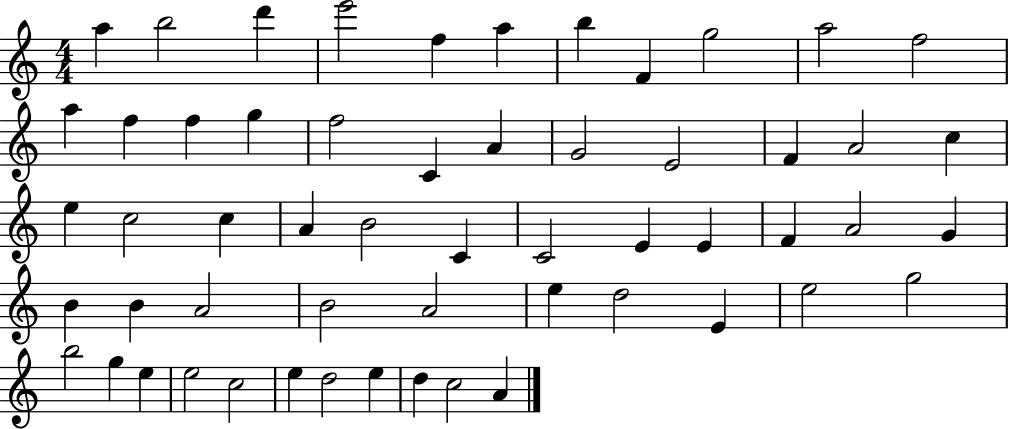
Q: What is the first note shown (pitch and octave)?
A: A5